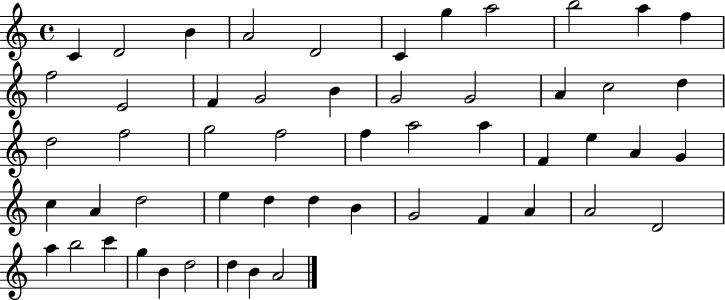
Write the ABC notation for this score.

X:1
T:
M:C
L:1/8
K:C
C2 D4 B2 | A4 D4 | C2 g2 a4 | b4 a2 f2 |
f4 E4 | F2 G4 B2 | G4 G4 | A2 c4 d2 |
d4 f4 | g4 f4 | f2 a4 a2 | F2 e2 A2 G2 |
c2 A2 d4 | e2 d2 d2 B2 | G4 F2 A2 | A4 D4 |
a2 b4 c'2 | g2 B2 d4 | d2 B2 A4 |]